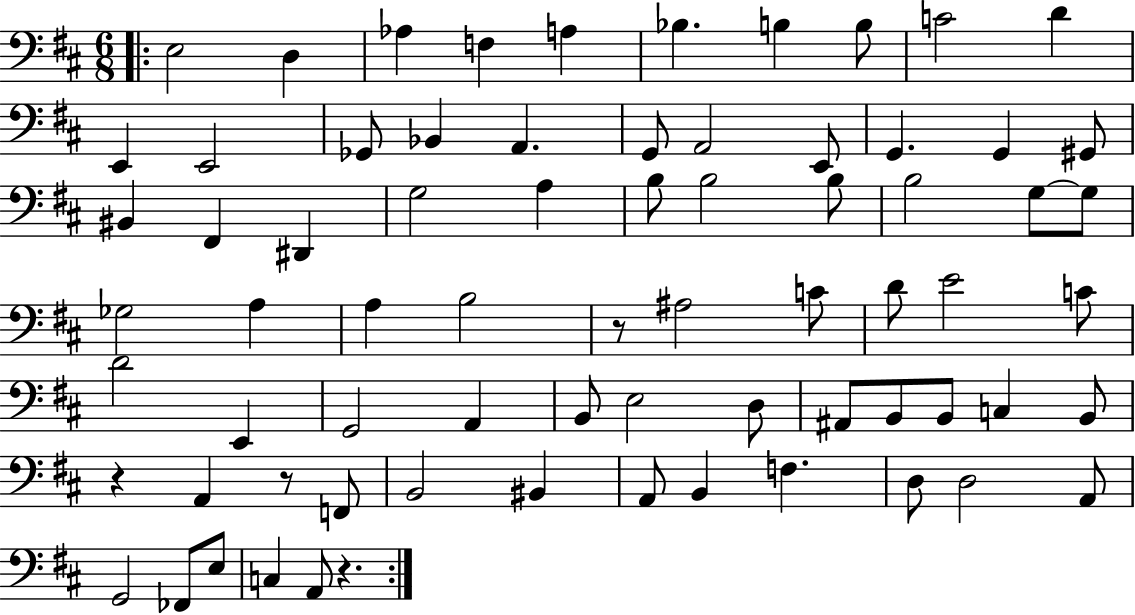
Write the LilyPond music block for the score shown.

{
  \clef bass
  \numericTimeSignature
  \time 6/8
  \key d \major
  \repeat volta 2 { \bar ".|:" e2 d4 | aes4 f4 a4 | bes4. b4 b8 | c'2 d'4 | \break e,4 e,2 | ges,8 bes,4 a,4. | g,8 a,2 e,8 | g,4. g,4 gis,8 | \break bis,4 fis,4 dis,4 | g2 a4 | b8 b2 b8 | b2 g8~ g8 | \break ges2 a4 | a4 b2 | r8 ais2 c'8 | d'8 e'2 c'8 | \break d'2 e,4 | g,2 a,4 | b,8 e2 d8 | ais,8 b,8 b,8 c4 b,8 | \break r4 a,4 r8 f,8 | b,2 bis,4 | a,8 b,4 f4. | d8 d2 a,8 | \break g,2 fes,8 e8 | c4 a,8 r4. | }
}